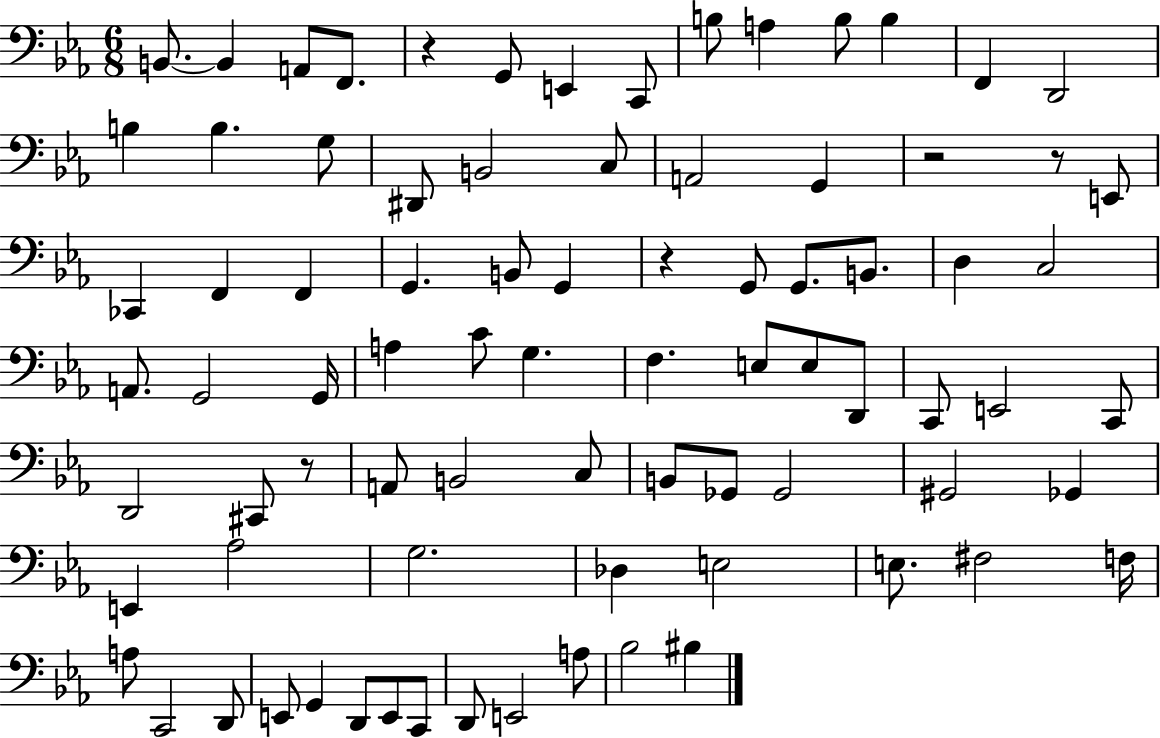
X:1
T:
M:6/8
L:1/8
K:Eb clef=bass
=B,,3/2- =B,,2 =A,, F,,3/2 | z2 G,, =E,,2 C,, | =B, =A,2 =B, =B,2 | F,,2 D,,4 |
=B,2 =B,3 G, | ^D,, =B,,4 C, | =A,,4 G,,2 | z4 z =E,, |
_C,,2 F,,2 F,,2 | G,,3 =B,, G,,2 | z2 G,, G,,3/2 =B,,3/2 | D,2 C,4 |
=A,,3/2 G,,4 G,,/2 | =A,2 C G,3 | F,3 =E, =E, D,, | C,, =E,,4 C,, |
D,,4 ^C,, z | =A,, =B,,4 C, | =B,, _G,, _G,,4 | ^G,,4 _G,,2 |
=E,,2 A,4 | G,6 | _D,2 =E,4 | =E,3/2 ^F,4 =F,/2 |
=A, C,,4 D,, | =E,, G,,2 D,, =E,, C,, | D,, =E,,4 =A, | B,4 ^B,2 |]